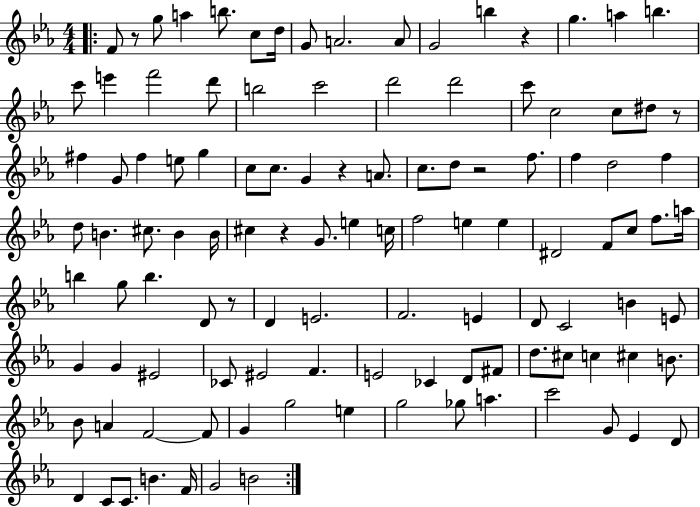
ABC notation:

X:1
T:
M:4/4
L:1/8
K:Eb
|: F z g =a2 =b3/2 c d/2 | G =A6 =A | G4 =b2 z2 | g3 =a2 =b3 |
c' =e'2 f'4 d' | =b4 c'4 | d'4 d'4 | c' c4 c ^d z |
^f2 G ^f2 =e g2 | c c3/2 G2 z2 =A3/2 | c3/2 d z4 f3/2 | f2 d4 f2 |
d =B3 ^c3/2 =B2 =B/2 | ^c2 z2 G3/2 =e2 =c/2 | f4 =e2 =e2 | ^D4 F c f3/2 =a/2 |
=b2 g =b3 D z | D2 =E6 | F6 =E2 | D C4 =B2 =E |
G2 G2 ^E4 | _C ^E4 F3 | =E4 _C2 D ^F | d3/2 ^c =c2 ^c2 =B3/2 |
B =A2 F4- F | G2 g4 =e2 | g4 _g =a3 | c'4 G E2 D |
D2 C C3/2 =B3 F/2 | G4 =B4 :|